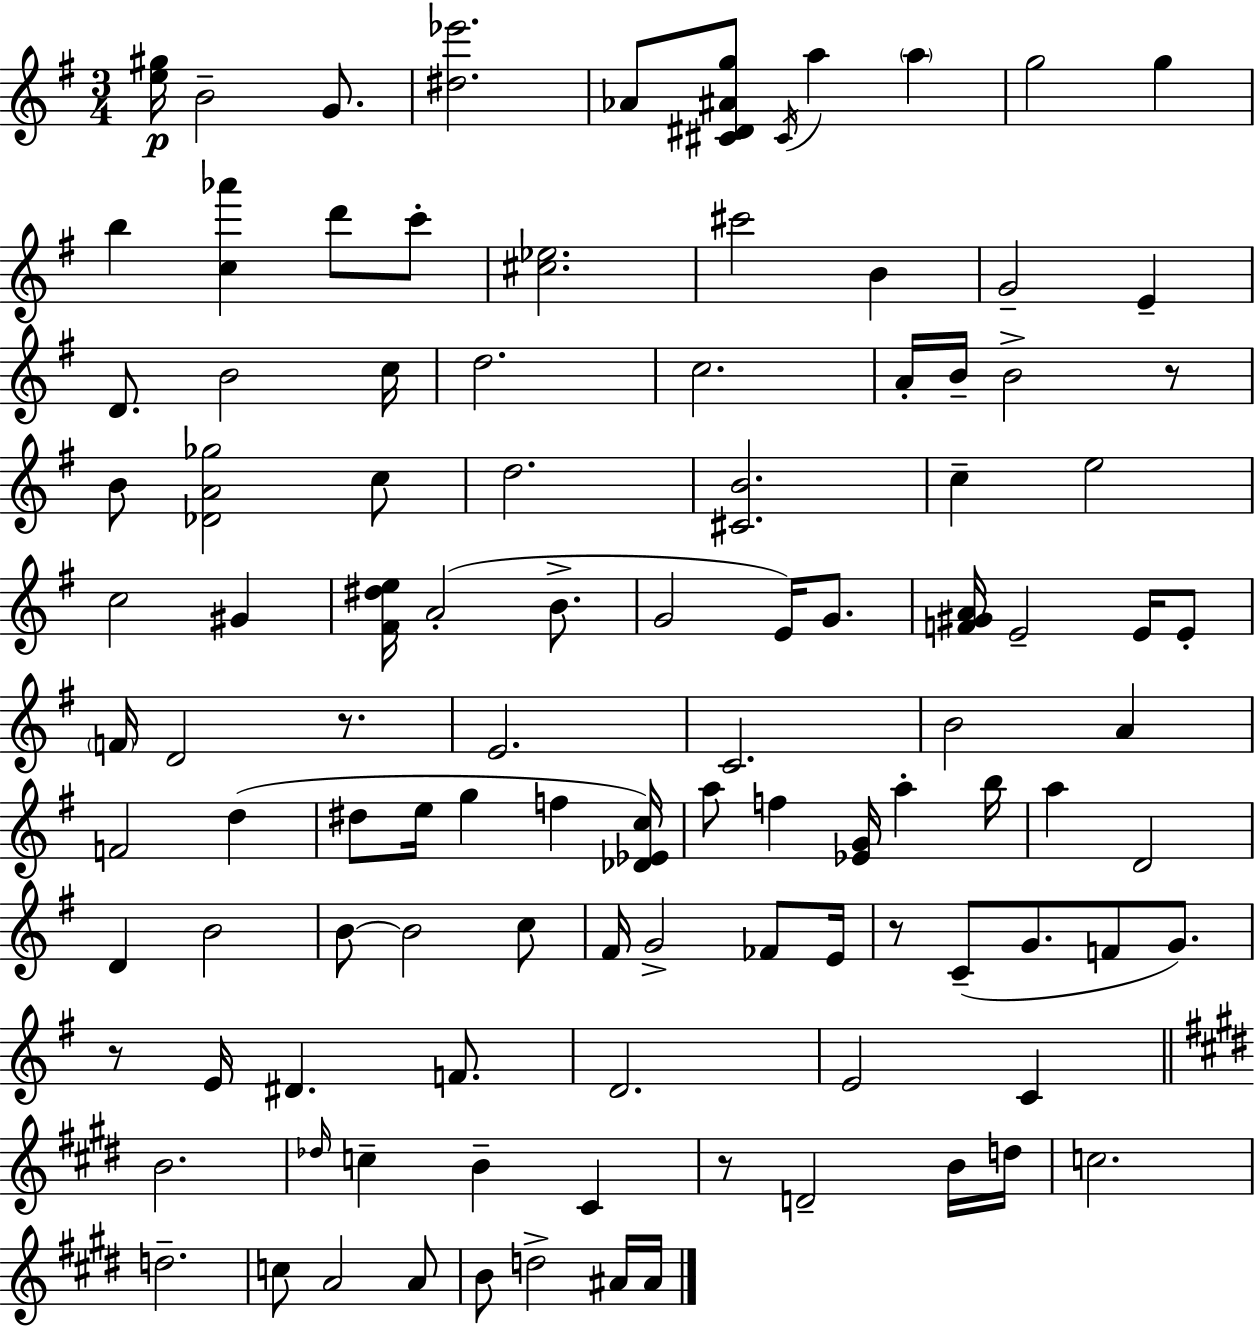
{
  \clef treble
  \numericTimeSignature
  \time 3/4
  \key e \minor
  <e'' gis''>16\p b'2-- g'8. | <dis'' ees'''>2. | aes'8 <cis' dis' ais' g''>8 \acciaccatura { cis'16 } a''4 \parenthesize a''4 | g''2 g''4 | \break b''4 <c'' aes'''>4 d'''8 c'''8-. | <cis'' ees''>2. | cis'''2 b'4 | g'2-- e'4-- | \break d'8. b'2 c''16 | d''2. | c''2. | a'16-. b'16-- b'2-> r8 | \break b'8 <des' a' ges''>2 c''8 | d''2. | <cis' b'>2. | c''4-- e''2 | \break c''2 gis'4 | <fis' dis'' e''>16 a'2-.( b'8.-> | g'2 e'16) g'8. | <f' gis' a'>16 e'2-- e'16 e'8-. | \break \parenthesize f'16 d'2 r8. | e'2. | c'2. | b'2 a'4 | \break f'2 d''4( | dis''8 e''16 g''4 f''4 <des' ees' c''>16) | a''8 f''4 <ees' g'>16 a''4-. b''16 | a''4 d'2 | \break d'4 b'2 | b'8~ b'2 c''8 | fis'16 g'2-> fes'8 e'16 | r8 c'8--( g'8. f'8 g'8.) | \break r8 e'16 dis'4. f'8. | d'2. | e'2 c'4 | \bar "||" \break \key e \major b'2. | \grace { des''16 } c''4-- b'4-- cis'4 | r8 d'2-- b'16 d''16 | c''2. | \break d''2.-- | c''8 a'2 a'8 | b'8 d''2-> ais'16 ais'16 | \bar "|."
}